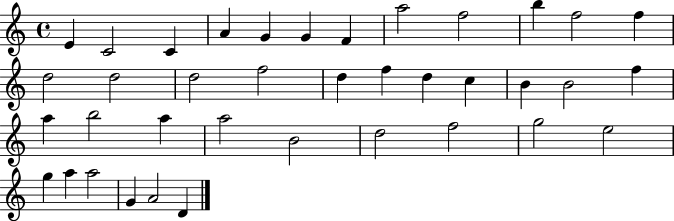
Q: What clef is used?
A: treble